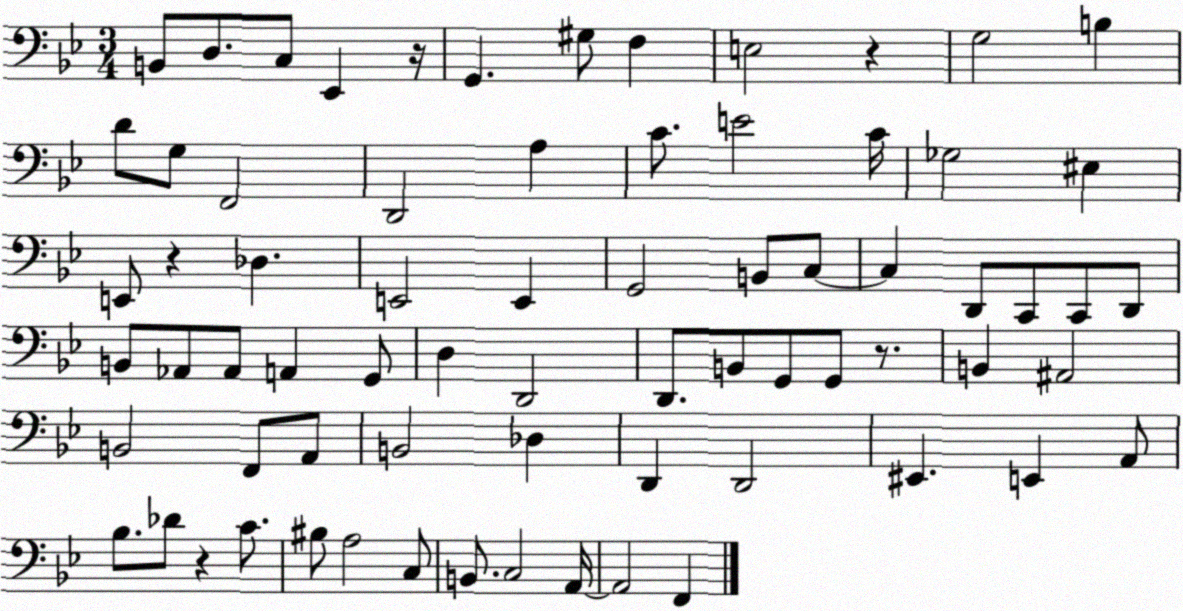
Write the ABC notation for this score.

X:1
T:
M:3/4
L:1/8
K:Bb clef=bass
=B,, D,3/2 C, E,,2 z/2 | G,,3 ^G, F,2 | =E,4 z2 | G,4 =B,2 |
D G, F,,4 | D,,4 A,2 | C3/2 =E4 C/2 | _G,4 ^E,2 |
=E,, z2 _D,3 | =E,,4 =E,,2 | G,,4 =B,, C,- | C,2 D,, C,, C,, D,, |
=B,, _A,, _A,, =A,,2 G,, | D,2 D,,4 | D,,3/2 =B,, G,, G,, z3/2 | =B,,2 ^A,,4 |
=B,,4 F,, A,, | =B,,4 _D,2 | D,,2 D,,4 | ^E,,3 =E,,2 A,, |
B,3/2 _D z2 C3/2 | ^B, A,4 C, | =B,,3/2 C,4 A,,/2- | A,,4 F,,2 |]